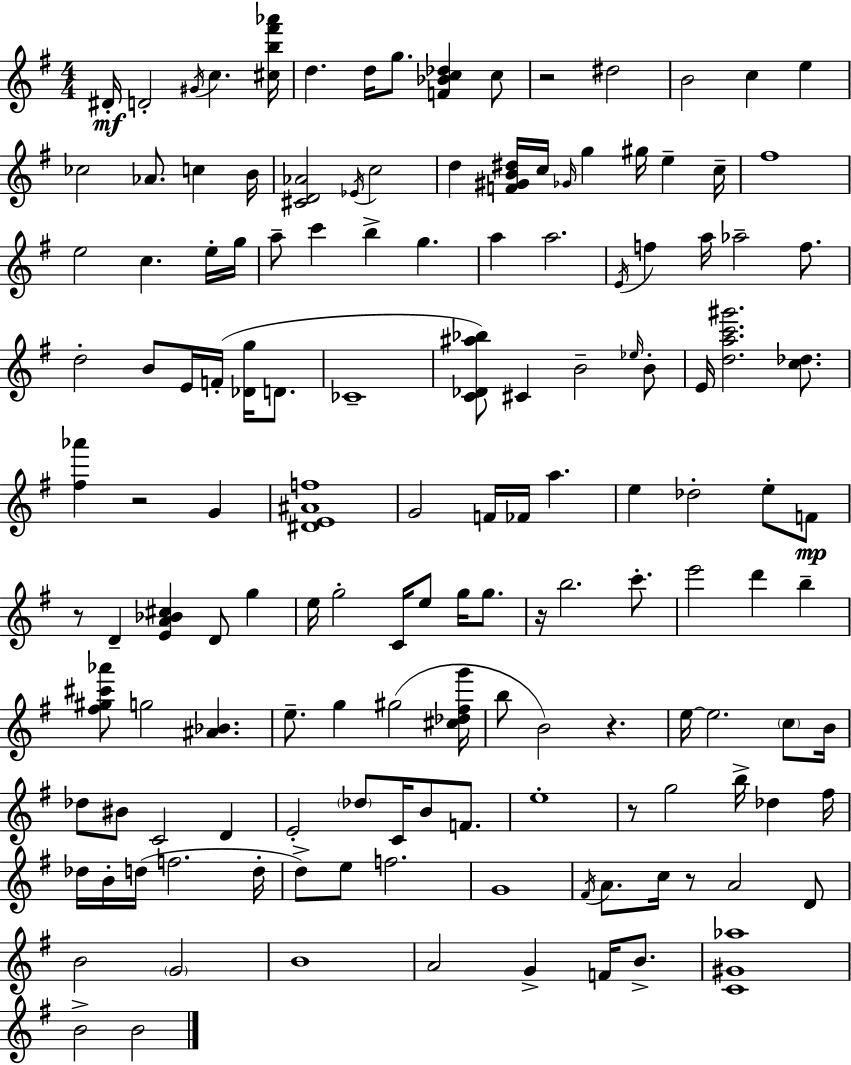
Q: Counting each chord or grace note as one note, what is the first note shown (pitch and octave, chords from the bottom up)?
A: D#4